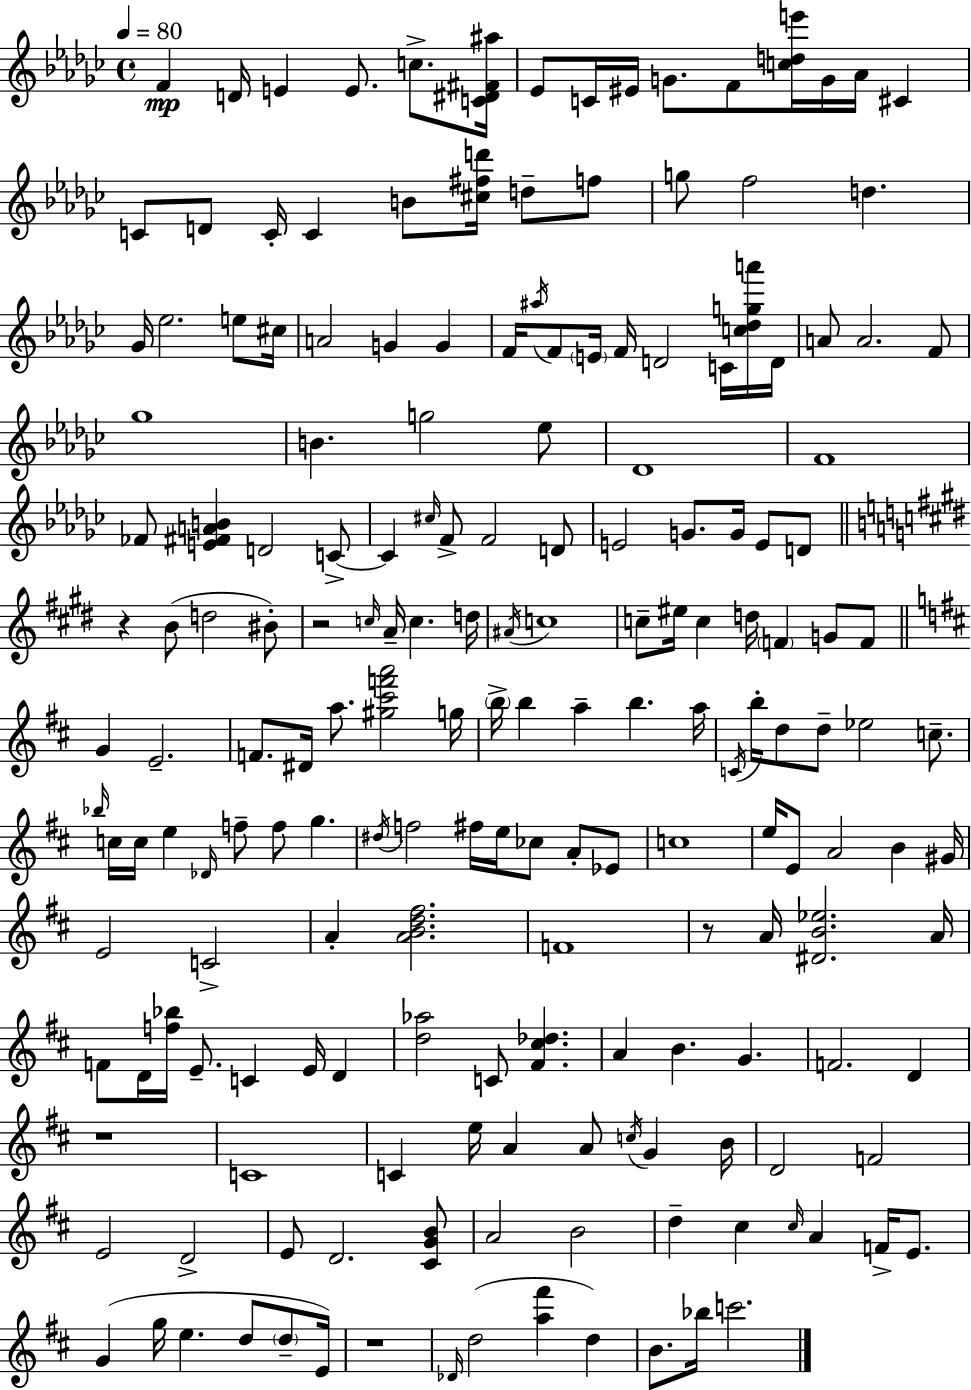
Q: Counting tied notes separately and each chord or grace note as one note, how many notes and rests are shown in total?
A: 184